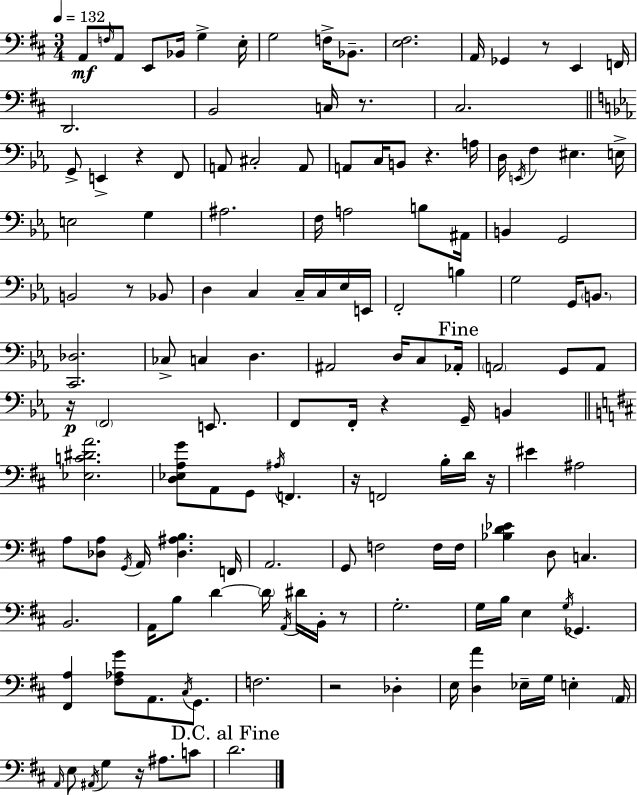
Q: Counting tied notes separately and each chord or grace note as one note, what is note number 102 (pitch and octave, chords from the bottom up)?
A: D4